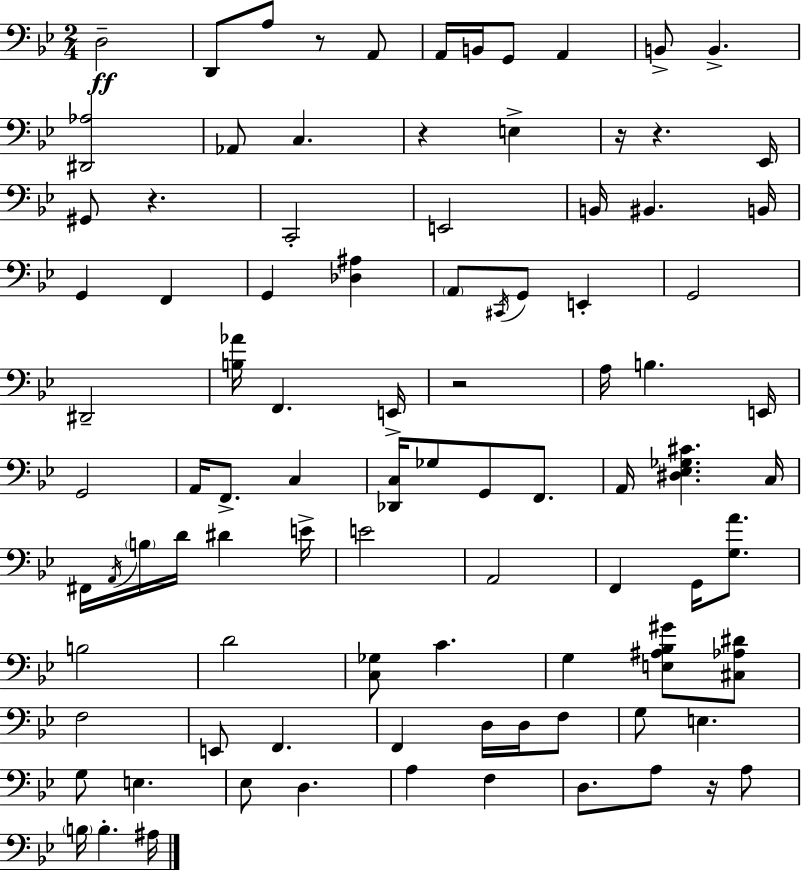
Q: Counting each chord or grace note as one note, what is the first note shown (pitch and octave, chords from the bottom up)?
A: D3